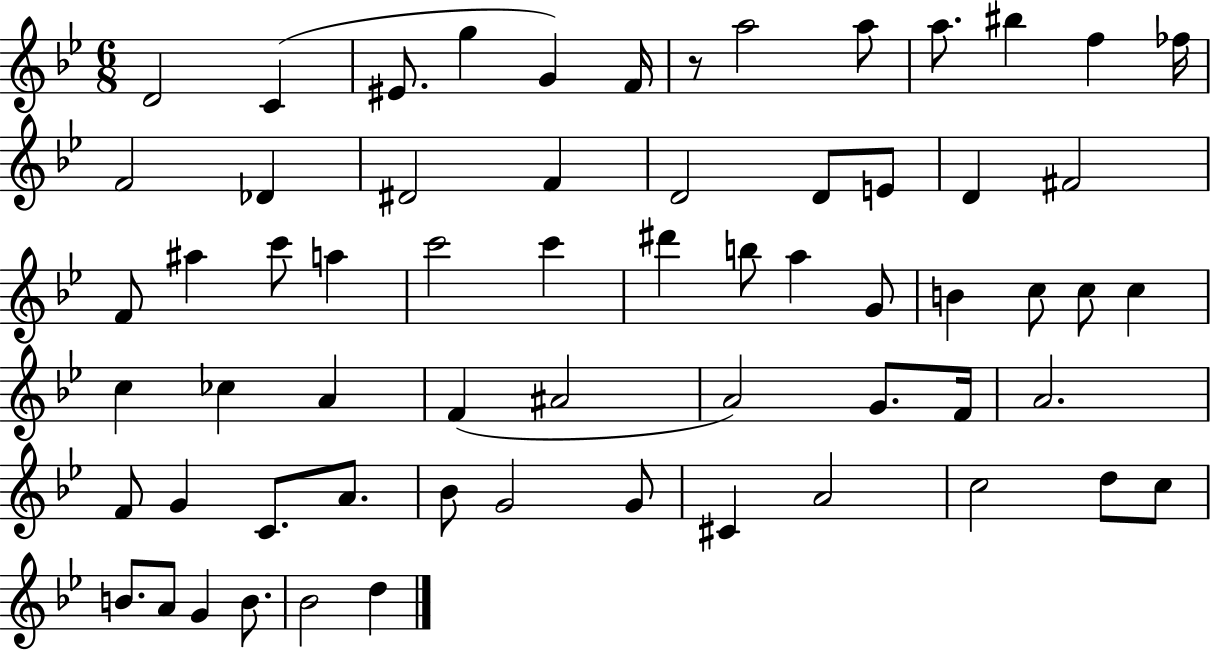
X:1
T:
M:6/8
L:1/8
K:Bb
D4 (C2 | ^E3/2 g2 G2) F/2 | z a4 a | a3/2 ^b2 f2 _f/2 |
F4 _D2 | ^D4 F2 | D4 D =E | D2 ^F4 |
F ^a2 c' =a2 | c'4 c'2 | ^d'2 =b a2 G | =B2 c c c2 |
c2 _c2 A2 | (F2 ^A4 | A4) G3/2 F/2 | A6 |
F G2 C3/2 A3/2 | B G4 G | ^C2 A4 | c4 d c |
=B3/2 A G2 =B3/2 | B4 d2 |]